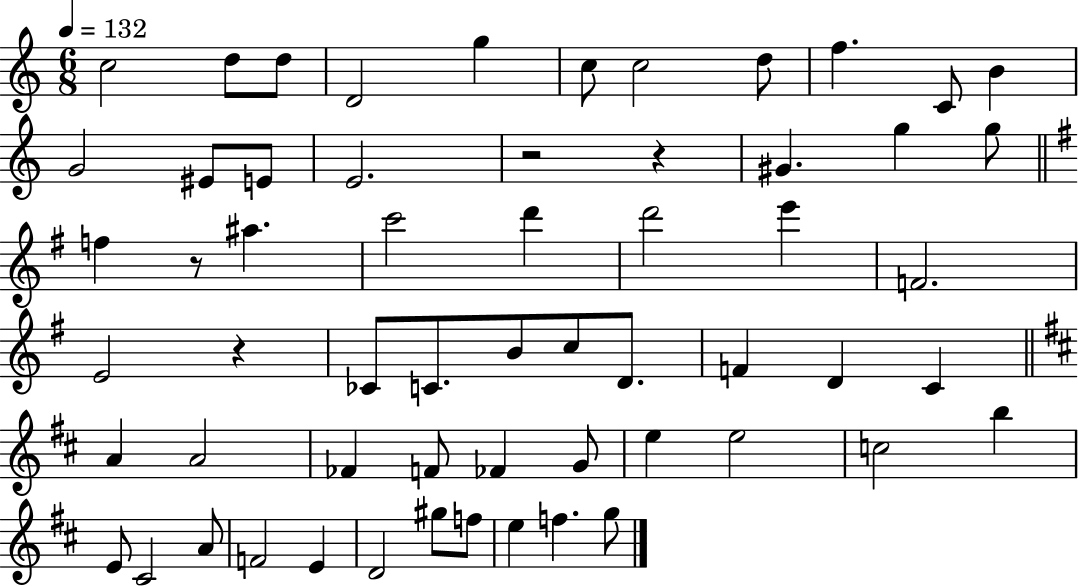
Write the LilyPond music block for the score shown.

{
  \clef treble
  \numericTimeSignature
  \time 6/8
  \key c \major
  \tempo 4 = 132
  c''2 d''8 d''8 | d'2 g''4 | c''8 c''2 d''8 | f''4. c'8 b'4 | \break g'2 eis'8 e'8 | e'2. | r2 r4 | gis'4. g''4 g''8 | \break \bar "||" \break \key e \minor f''4 r8 ais''4. | c'''2 d'''4 | d'''2 e'''4 | f'2. | \break e'2 r4 | ces'8 c'8. b'8 c''8 d'8. | f'4 d'4 c'4 | \bar "||" \break \key d \major a'4 a'2 | fes'4 f'8 fes'4 g'8 | e''4 e''2 | c''2 b''4 | \break e'8 cis'2 a'8 | f'2 e'4 | d'2 gis''8 f''8 | e''4 f''4. g''8 | \break \bar "|."
}